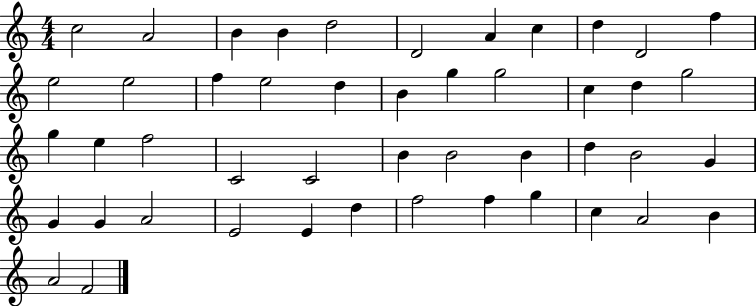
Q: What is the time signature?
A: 4/4